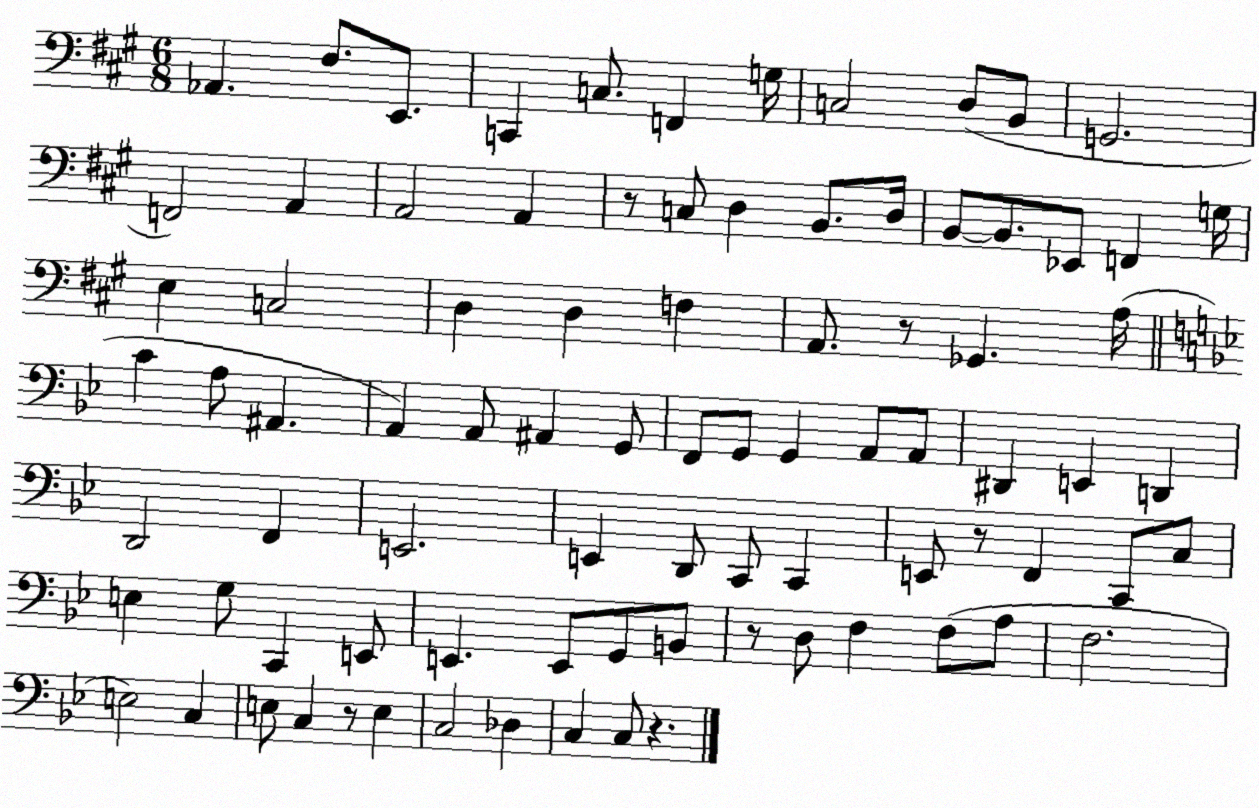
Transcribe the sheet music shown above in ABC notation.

X:1
T:
M:6/8
L:1/8
K:A clef=bass
_A,,3 F,3/2 E,,3/2 | =C,,2 =C,3/2 =F,,2 =G,/2 | =C,4 (D, B,, | =G,,6 |
=F,,4) A,,2 | A,,4 A,,2 | z =C, D,2 B,,3/2 D,/2 | B,,- B,,3/2 _E,, =F,,2 =G,/2 |
E,2 =C,4 | D,2 D,2 =F,2 | A,,3/2 z _G,,3 (A,/2 ||
K:Bb clef=bass
C2 A, ^A,,3 | A,,2) A,, ^A,,2 G,, | F,, G,, G,,2 A,, A,, | ^D,,2 =E,,2 =D,,2 |
D,,4 F,,2 | =E,,6 | =E,,2 D,, C,, C,,2 | =E,, z F,,2 C,, C, |
=E,2 G, C,,2 =E,, | =E,,3 =E,, G,, =B,, | z D, F,2 (F, A, | F,6 |
=E,4) C,2 | =E, C,2 z =E,2 | C,4 _D,2 | C,2 C, z3 |]